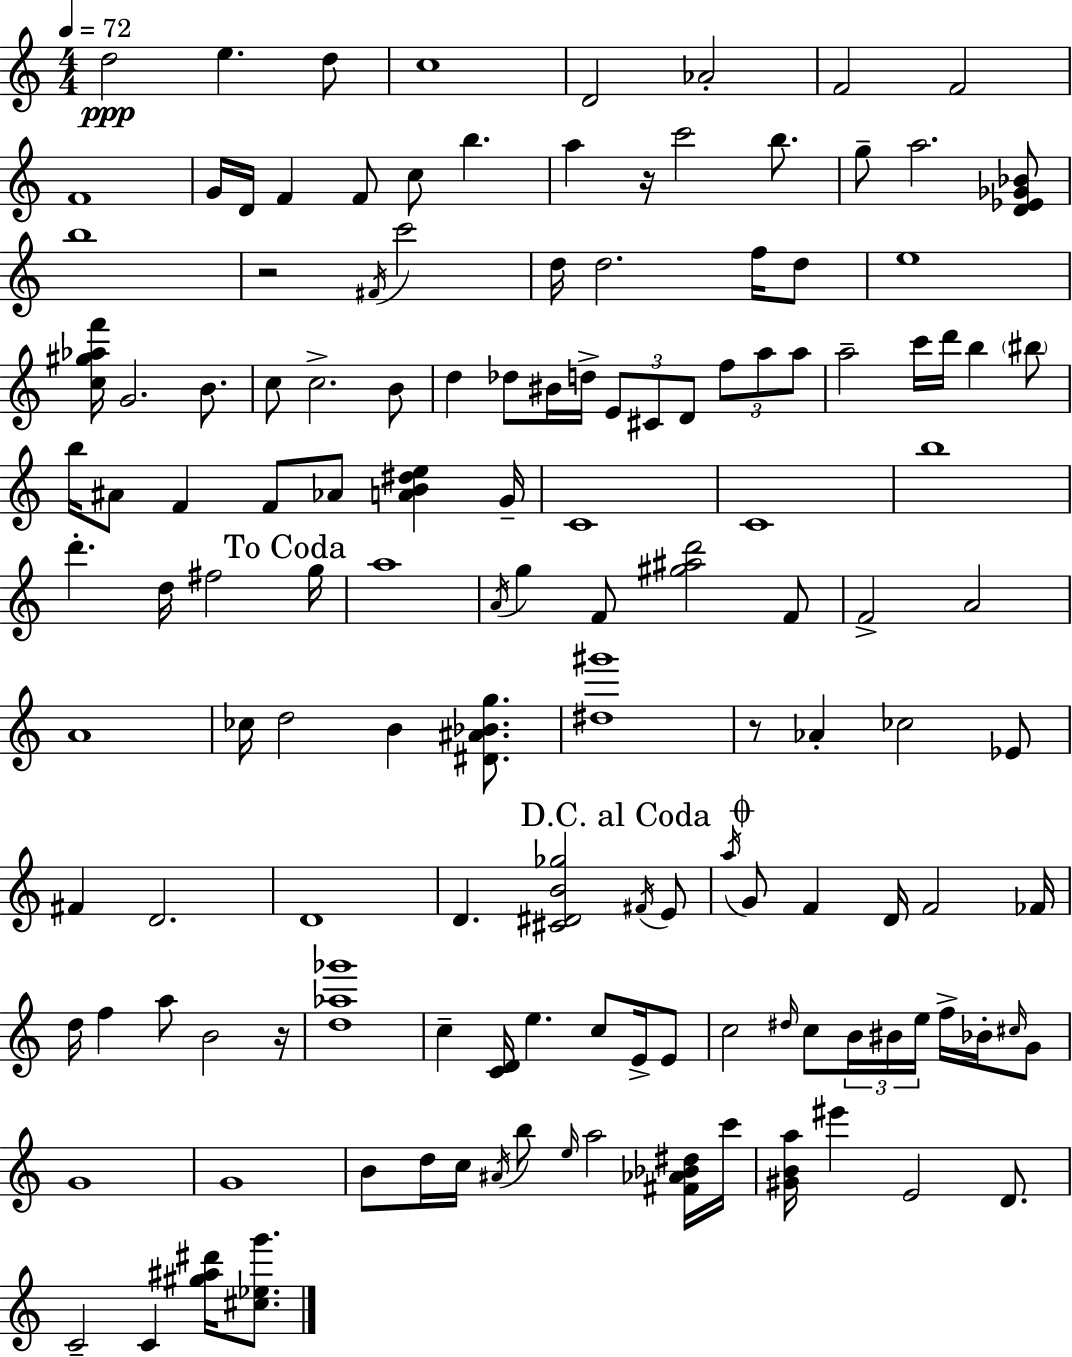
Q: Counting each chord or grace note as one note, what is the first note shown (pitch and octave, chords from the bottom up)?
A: D5